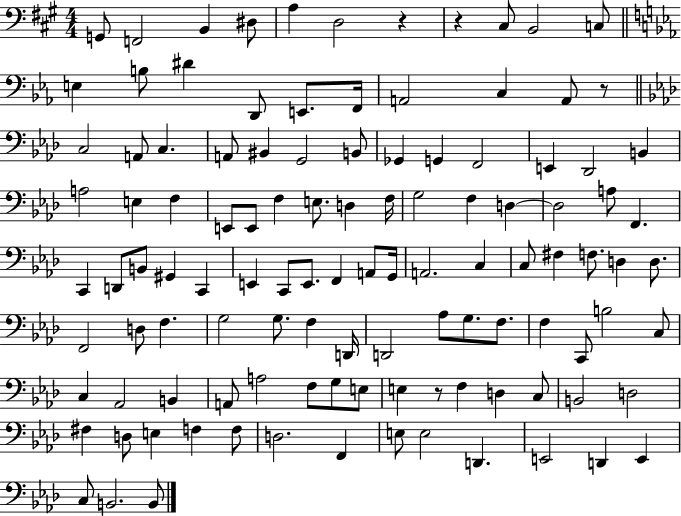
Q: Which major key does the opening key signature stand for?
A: A major